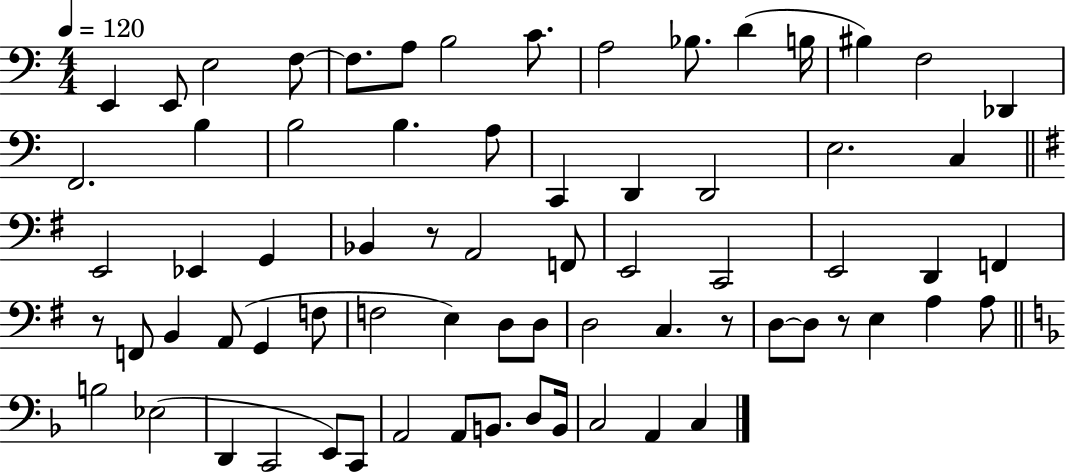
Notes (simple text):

E2/q E2/e E3/h F3/e F3/e. A3/e B3/h C4/e. A3/h Bb3/e. D4/q B3/s B#3/q F3/h Db2/q F2/h. B3/q B3/h B3/q. A3/e C2/q D2/q D2/h E3/h. C3/q E2/h Eb2/q G2/q Bb2/q R/e A2/h F2/e E2/h C2/h E2/h D2/q F2/q R/e F2/e B2/q A2/e G2/q F3/e F3/h E3/q D3/e D3/e D3/h C3/q. R/e D3/e D3/e R/e E3/q A3/q A3/e B3/h Eb3/h D2/q C2/h E2/e C2/e A2/h A2/e B2/e. D3/e B2/s C3/h A2/q C3/q